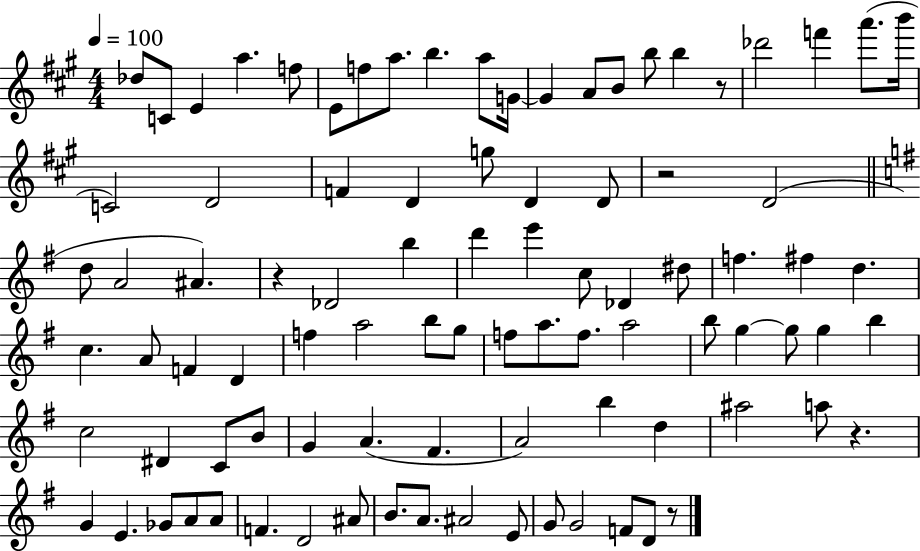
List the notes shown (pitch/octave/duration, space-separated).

Db5/e C4/e E4/q A5/q. F5/e E4/e F5/e A5/e. B5/q. A5/e G4/s G4/q A4/e B4/e B5/e B5/q R/e Db6/h F6/q A6/e. B6/s C4/h D4/h F4/q D4/q G5/e D4/q D4/e R/h D4/h D5/e A4/h A#4/q. R/q Db4/h B5/q D6/q E6/q C5/e Db4/q D#5/e F5/q. F#5/q D5/q. C5/q. A4/e F4/q D4/q F5/q A5/h B5/e G5/e F5/e A5/e. F5/e. A5/h B5/e G5/q G5/e G5/q B5/q C5/h D#4/q C4/e B4/e G4/q A4/q. F#4/q. A4/h B5/q D5/q A#5/h A5/e R/q. G4/q E4/q. Gb4/e A4/e A4/e F4/q. D4/h A#4/e B4/e. A4/e. A#4/h E4/e G4/e G4/h F4/e D4/e R/e